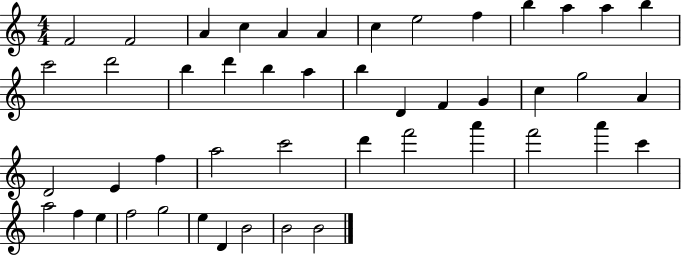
X:1
T:
M:4/4
L:1/8
K:C
F4 F4 | A2 c2 A2 A2 | c2 e4 f2 | b2 a2 a2 b2 |
c'4 d'4 | b2 d'2 b2 a2 | b2 D2 F2 G2 | c2 g4 A2 |
D4 E2 f2 | a4 c'4 | d'2 f'4 a'2 | f'4 a'2 c'2 |
a4 f2 e2 | f4 g4 | e2 D2 B4 | B4 B4 |]